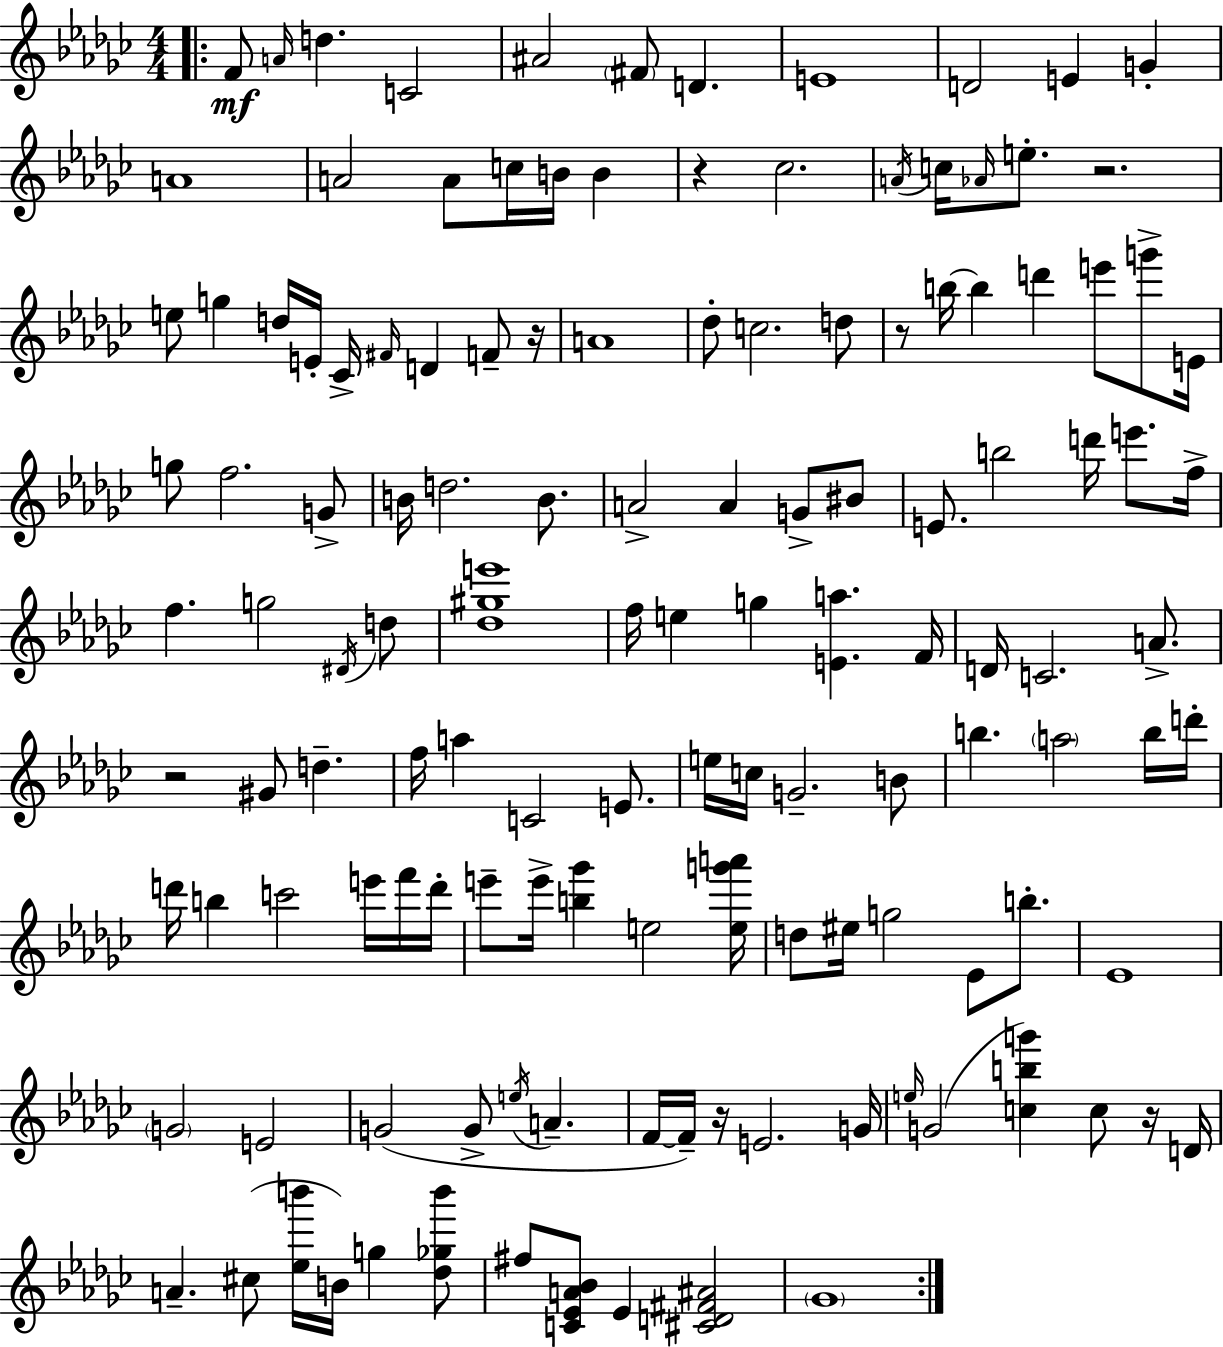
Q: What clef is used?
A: treble